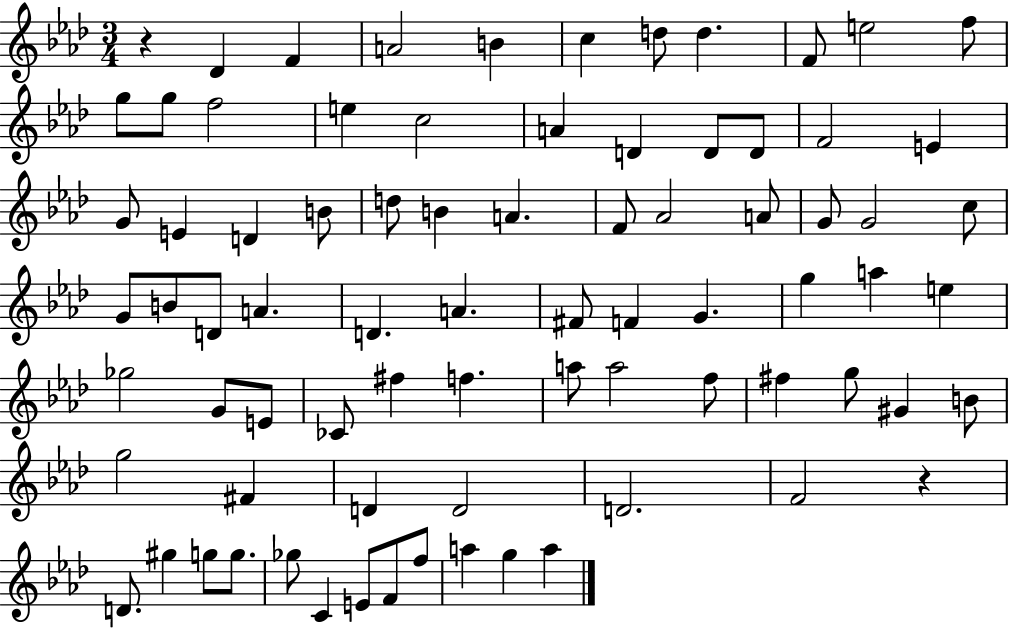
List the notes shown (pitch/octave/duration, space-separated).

R/q Db4/q F4/q A4/h B4/q C5/q D5/e D5/q. F4/e E5/h F5/e G5/e G5/e F5/h E5/q C5/h A4/q D4/q D4/e D4/e F4/h E4/q G4/e E4/q D4/q B4/e D5/e B4/q A4/q. F4/e Ab4/h A4/e G4/e G4/h C5/e G4/e B4/e D4/e A4/q. D4/q. A4/q. F#4/e F4/q G4/q. G5/q A5/q E5/q Gb5/h G4/e E4/e Cb4/e F#5/q F5/q. A5/e A5/h F5/e F#5/q G5/e G#4/q B4/e G5/h F#4/q D4/q D4/h D4/h. F4/h R/q D4/e. G#5/q G5/e G5/e. Gb5/e C4/q E4/e F4/e F5/e A5/q G5/q A5/q